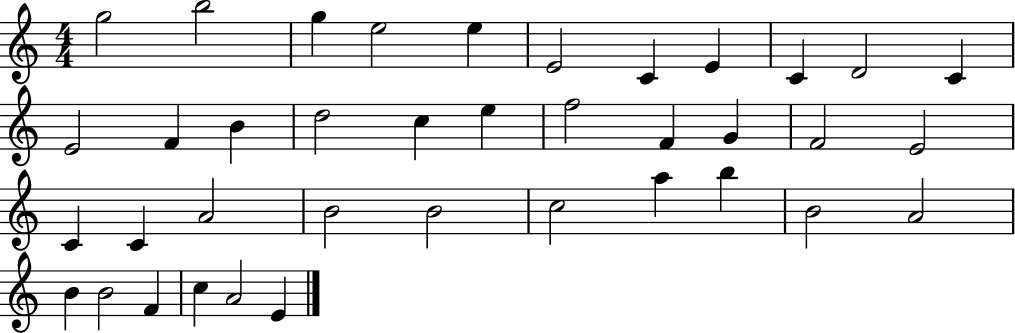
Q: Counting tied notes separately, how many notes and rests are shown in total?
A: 38